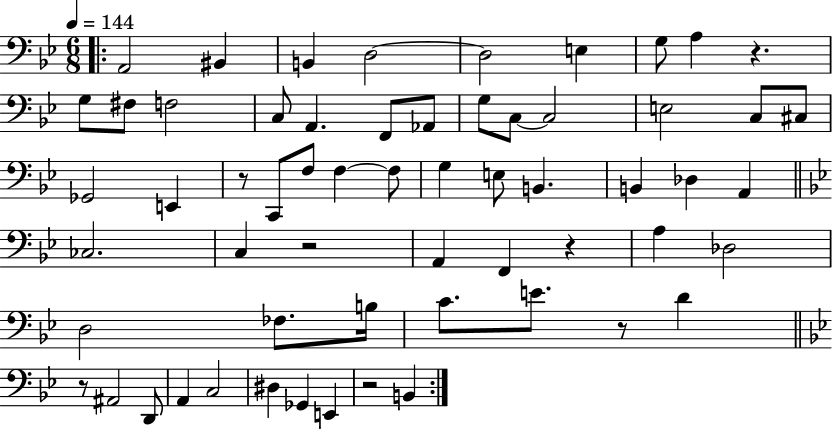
A2/h B#2/q B2/q D3/h D3/h E3/q G3/e A3/q R/q. G3/e F#3/e F3/h C3/e A2/q. F2/e Ab2/e G3/e C3/e C3/h E3/h C3/e C#3/e Gb2/h E2/q R/e C2/e F3/e F3/q F3/e G3/q E3/e B2/q. B2/q Db3/q A2/q Cb3/h. C3/q R/h A2/q F2/q R/q A3/q Db3/h D3/h Fb3/e. B3/s C4/e. E4/e. R/e D4/q R/e A#2/h D2/e A2/q C3/h D#3/q Gb2/q E2/q R/h B2/q